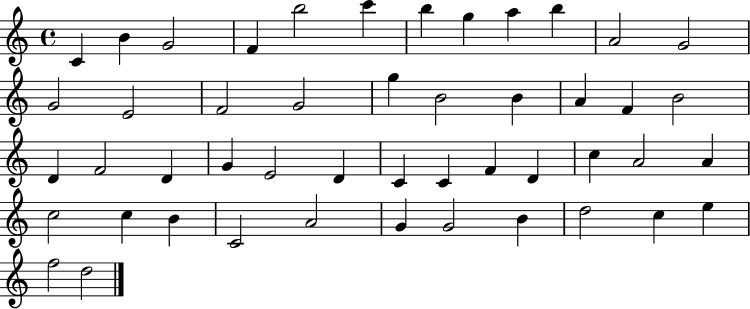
{
  \clef treble
  \time 4/4
  \defaultTimeSignature
  \key c \major
  c'4 b'4 g'2 | f'4 b''2 c'''4 | b''4 g''4 a''4 b''4 | a'2 g'2 | \break g'2 e'2 | f'2 g'2 | g''4 b'2 b'4 | a'4 f'4 b'2 | \break d'4 f'2 d'4 | g'4 e'2 d'4 | c'4 c'4 f'4 d'4 | c''4 a'2 a'4 | \break c''2 c''4 b'4 | c'2 a'2 | g'4 g'2 b'4 | d''2 c''4 e''4 | \break f''2 d''2 | \bar "|."
}